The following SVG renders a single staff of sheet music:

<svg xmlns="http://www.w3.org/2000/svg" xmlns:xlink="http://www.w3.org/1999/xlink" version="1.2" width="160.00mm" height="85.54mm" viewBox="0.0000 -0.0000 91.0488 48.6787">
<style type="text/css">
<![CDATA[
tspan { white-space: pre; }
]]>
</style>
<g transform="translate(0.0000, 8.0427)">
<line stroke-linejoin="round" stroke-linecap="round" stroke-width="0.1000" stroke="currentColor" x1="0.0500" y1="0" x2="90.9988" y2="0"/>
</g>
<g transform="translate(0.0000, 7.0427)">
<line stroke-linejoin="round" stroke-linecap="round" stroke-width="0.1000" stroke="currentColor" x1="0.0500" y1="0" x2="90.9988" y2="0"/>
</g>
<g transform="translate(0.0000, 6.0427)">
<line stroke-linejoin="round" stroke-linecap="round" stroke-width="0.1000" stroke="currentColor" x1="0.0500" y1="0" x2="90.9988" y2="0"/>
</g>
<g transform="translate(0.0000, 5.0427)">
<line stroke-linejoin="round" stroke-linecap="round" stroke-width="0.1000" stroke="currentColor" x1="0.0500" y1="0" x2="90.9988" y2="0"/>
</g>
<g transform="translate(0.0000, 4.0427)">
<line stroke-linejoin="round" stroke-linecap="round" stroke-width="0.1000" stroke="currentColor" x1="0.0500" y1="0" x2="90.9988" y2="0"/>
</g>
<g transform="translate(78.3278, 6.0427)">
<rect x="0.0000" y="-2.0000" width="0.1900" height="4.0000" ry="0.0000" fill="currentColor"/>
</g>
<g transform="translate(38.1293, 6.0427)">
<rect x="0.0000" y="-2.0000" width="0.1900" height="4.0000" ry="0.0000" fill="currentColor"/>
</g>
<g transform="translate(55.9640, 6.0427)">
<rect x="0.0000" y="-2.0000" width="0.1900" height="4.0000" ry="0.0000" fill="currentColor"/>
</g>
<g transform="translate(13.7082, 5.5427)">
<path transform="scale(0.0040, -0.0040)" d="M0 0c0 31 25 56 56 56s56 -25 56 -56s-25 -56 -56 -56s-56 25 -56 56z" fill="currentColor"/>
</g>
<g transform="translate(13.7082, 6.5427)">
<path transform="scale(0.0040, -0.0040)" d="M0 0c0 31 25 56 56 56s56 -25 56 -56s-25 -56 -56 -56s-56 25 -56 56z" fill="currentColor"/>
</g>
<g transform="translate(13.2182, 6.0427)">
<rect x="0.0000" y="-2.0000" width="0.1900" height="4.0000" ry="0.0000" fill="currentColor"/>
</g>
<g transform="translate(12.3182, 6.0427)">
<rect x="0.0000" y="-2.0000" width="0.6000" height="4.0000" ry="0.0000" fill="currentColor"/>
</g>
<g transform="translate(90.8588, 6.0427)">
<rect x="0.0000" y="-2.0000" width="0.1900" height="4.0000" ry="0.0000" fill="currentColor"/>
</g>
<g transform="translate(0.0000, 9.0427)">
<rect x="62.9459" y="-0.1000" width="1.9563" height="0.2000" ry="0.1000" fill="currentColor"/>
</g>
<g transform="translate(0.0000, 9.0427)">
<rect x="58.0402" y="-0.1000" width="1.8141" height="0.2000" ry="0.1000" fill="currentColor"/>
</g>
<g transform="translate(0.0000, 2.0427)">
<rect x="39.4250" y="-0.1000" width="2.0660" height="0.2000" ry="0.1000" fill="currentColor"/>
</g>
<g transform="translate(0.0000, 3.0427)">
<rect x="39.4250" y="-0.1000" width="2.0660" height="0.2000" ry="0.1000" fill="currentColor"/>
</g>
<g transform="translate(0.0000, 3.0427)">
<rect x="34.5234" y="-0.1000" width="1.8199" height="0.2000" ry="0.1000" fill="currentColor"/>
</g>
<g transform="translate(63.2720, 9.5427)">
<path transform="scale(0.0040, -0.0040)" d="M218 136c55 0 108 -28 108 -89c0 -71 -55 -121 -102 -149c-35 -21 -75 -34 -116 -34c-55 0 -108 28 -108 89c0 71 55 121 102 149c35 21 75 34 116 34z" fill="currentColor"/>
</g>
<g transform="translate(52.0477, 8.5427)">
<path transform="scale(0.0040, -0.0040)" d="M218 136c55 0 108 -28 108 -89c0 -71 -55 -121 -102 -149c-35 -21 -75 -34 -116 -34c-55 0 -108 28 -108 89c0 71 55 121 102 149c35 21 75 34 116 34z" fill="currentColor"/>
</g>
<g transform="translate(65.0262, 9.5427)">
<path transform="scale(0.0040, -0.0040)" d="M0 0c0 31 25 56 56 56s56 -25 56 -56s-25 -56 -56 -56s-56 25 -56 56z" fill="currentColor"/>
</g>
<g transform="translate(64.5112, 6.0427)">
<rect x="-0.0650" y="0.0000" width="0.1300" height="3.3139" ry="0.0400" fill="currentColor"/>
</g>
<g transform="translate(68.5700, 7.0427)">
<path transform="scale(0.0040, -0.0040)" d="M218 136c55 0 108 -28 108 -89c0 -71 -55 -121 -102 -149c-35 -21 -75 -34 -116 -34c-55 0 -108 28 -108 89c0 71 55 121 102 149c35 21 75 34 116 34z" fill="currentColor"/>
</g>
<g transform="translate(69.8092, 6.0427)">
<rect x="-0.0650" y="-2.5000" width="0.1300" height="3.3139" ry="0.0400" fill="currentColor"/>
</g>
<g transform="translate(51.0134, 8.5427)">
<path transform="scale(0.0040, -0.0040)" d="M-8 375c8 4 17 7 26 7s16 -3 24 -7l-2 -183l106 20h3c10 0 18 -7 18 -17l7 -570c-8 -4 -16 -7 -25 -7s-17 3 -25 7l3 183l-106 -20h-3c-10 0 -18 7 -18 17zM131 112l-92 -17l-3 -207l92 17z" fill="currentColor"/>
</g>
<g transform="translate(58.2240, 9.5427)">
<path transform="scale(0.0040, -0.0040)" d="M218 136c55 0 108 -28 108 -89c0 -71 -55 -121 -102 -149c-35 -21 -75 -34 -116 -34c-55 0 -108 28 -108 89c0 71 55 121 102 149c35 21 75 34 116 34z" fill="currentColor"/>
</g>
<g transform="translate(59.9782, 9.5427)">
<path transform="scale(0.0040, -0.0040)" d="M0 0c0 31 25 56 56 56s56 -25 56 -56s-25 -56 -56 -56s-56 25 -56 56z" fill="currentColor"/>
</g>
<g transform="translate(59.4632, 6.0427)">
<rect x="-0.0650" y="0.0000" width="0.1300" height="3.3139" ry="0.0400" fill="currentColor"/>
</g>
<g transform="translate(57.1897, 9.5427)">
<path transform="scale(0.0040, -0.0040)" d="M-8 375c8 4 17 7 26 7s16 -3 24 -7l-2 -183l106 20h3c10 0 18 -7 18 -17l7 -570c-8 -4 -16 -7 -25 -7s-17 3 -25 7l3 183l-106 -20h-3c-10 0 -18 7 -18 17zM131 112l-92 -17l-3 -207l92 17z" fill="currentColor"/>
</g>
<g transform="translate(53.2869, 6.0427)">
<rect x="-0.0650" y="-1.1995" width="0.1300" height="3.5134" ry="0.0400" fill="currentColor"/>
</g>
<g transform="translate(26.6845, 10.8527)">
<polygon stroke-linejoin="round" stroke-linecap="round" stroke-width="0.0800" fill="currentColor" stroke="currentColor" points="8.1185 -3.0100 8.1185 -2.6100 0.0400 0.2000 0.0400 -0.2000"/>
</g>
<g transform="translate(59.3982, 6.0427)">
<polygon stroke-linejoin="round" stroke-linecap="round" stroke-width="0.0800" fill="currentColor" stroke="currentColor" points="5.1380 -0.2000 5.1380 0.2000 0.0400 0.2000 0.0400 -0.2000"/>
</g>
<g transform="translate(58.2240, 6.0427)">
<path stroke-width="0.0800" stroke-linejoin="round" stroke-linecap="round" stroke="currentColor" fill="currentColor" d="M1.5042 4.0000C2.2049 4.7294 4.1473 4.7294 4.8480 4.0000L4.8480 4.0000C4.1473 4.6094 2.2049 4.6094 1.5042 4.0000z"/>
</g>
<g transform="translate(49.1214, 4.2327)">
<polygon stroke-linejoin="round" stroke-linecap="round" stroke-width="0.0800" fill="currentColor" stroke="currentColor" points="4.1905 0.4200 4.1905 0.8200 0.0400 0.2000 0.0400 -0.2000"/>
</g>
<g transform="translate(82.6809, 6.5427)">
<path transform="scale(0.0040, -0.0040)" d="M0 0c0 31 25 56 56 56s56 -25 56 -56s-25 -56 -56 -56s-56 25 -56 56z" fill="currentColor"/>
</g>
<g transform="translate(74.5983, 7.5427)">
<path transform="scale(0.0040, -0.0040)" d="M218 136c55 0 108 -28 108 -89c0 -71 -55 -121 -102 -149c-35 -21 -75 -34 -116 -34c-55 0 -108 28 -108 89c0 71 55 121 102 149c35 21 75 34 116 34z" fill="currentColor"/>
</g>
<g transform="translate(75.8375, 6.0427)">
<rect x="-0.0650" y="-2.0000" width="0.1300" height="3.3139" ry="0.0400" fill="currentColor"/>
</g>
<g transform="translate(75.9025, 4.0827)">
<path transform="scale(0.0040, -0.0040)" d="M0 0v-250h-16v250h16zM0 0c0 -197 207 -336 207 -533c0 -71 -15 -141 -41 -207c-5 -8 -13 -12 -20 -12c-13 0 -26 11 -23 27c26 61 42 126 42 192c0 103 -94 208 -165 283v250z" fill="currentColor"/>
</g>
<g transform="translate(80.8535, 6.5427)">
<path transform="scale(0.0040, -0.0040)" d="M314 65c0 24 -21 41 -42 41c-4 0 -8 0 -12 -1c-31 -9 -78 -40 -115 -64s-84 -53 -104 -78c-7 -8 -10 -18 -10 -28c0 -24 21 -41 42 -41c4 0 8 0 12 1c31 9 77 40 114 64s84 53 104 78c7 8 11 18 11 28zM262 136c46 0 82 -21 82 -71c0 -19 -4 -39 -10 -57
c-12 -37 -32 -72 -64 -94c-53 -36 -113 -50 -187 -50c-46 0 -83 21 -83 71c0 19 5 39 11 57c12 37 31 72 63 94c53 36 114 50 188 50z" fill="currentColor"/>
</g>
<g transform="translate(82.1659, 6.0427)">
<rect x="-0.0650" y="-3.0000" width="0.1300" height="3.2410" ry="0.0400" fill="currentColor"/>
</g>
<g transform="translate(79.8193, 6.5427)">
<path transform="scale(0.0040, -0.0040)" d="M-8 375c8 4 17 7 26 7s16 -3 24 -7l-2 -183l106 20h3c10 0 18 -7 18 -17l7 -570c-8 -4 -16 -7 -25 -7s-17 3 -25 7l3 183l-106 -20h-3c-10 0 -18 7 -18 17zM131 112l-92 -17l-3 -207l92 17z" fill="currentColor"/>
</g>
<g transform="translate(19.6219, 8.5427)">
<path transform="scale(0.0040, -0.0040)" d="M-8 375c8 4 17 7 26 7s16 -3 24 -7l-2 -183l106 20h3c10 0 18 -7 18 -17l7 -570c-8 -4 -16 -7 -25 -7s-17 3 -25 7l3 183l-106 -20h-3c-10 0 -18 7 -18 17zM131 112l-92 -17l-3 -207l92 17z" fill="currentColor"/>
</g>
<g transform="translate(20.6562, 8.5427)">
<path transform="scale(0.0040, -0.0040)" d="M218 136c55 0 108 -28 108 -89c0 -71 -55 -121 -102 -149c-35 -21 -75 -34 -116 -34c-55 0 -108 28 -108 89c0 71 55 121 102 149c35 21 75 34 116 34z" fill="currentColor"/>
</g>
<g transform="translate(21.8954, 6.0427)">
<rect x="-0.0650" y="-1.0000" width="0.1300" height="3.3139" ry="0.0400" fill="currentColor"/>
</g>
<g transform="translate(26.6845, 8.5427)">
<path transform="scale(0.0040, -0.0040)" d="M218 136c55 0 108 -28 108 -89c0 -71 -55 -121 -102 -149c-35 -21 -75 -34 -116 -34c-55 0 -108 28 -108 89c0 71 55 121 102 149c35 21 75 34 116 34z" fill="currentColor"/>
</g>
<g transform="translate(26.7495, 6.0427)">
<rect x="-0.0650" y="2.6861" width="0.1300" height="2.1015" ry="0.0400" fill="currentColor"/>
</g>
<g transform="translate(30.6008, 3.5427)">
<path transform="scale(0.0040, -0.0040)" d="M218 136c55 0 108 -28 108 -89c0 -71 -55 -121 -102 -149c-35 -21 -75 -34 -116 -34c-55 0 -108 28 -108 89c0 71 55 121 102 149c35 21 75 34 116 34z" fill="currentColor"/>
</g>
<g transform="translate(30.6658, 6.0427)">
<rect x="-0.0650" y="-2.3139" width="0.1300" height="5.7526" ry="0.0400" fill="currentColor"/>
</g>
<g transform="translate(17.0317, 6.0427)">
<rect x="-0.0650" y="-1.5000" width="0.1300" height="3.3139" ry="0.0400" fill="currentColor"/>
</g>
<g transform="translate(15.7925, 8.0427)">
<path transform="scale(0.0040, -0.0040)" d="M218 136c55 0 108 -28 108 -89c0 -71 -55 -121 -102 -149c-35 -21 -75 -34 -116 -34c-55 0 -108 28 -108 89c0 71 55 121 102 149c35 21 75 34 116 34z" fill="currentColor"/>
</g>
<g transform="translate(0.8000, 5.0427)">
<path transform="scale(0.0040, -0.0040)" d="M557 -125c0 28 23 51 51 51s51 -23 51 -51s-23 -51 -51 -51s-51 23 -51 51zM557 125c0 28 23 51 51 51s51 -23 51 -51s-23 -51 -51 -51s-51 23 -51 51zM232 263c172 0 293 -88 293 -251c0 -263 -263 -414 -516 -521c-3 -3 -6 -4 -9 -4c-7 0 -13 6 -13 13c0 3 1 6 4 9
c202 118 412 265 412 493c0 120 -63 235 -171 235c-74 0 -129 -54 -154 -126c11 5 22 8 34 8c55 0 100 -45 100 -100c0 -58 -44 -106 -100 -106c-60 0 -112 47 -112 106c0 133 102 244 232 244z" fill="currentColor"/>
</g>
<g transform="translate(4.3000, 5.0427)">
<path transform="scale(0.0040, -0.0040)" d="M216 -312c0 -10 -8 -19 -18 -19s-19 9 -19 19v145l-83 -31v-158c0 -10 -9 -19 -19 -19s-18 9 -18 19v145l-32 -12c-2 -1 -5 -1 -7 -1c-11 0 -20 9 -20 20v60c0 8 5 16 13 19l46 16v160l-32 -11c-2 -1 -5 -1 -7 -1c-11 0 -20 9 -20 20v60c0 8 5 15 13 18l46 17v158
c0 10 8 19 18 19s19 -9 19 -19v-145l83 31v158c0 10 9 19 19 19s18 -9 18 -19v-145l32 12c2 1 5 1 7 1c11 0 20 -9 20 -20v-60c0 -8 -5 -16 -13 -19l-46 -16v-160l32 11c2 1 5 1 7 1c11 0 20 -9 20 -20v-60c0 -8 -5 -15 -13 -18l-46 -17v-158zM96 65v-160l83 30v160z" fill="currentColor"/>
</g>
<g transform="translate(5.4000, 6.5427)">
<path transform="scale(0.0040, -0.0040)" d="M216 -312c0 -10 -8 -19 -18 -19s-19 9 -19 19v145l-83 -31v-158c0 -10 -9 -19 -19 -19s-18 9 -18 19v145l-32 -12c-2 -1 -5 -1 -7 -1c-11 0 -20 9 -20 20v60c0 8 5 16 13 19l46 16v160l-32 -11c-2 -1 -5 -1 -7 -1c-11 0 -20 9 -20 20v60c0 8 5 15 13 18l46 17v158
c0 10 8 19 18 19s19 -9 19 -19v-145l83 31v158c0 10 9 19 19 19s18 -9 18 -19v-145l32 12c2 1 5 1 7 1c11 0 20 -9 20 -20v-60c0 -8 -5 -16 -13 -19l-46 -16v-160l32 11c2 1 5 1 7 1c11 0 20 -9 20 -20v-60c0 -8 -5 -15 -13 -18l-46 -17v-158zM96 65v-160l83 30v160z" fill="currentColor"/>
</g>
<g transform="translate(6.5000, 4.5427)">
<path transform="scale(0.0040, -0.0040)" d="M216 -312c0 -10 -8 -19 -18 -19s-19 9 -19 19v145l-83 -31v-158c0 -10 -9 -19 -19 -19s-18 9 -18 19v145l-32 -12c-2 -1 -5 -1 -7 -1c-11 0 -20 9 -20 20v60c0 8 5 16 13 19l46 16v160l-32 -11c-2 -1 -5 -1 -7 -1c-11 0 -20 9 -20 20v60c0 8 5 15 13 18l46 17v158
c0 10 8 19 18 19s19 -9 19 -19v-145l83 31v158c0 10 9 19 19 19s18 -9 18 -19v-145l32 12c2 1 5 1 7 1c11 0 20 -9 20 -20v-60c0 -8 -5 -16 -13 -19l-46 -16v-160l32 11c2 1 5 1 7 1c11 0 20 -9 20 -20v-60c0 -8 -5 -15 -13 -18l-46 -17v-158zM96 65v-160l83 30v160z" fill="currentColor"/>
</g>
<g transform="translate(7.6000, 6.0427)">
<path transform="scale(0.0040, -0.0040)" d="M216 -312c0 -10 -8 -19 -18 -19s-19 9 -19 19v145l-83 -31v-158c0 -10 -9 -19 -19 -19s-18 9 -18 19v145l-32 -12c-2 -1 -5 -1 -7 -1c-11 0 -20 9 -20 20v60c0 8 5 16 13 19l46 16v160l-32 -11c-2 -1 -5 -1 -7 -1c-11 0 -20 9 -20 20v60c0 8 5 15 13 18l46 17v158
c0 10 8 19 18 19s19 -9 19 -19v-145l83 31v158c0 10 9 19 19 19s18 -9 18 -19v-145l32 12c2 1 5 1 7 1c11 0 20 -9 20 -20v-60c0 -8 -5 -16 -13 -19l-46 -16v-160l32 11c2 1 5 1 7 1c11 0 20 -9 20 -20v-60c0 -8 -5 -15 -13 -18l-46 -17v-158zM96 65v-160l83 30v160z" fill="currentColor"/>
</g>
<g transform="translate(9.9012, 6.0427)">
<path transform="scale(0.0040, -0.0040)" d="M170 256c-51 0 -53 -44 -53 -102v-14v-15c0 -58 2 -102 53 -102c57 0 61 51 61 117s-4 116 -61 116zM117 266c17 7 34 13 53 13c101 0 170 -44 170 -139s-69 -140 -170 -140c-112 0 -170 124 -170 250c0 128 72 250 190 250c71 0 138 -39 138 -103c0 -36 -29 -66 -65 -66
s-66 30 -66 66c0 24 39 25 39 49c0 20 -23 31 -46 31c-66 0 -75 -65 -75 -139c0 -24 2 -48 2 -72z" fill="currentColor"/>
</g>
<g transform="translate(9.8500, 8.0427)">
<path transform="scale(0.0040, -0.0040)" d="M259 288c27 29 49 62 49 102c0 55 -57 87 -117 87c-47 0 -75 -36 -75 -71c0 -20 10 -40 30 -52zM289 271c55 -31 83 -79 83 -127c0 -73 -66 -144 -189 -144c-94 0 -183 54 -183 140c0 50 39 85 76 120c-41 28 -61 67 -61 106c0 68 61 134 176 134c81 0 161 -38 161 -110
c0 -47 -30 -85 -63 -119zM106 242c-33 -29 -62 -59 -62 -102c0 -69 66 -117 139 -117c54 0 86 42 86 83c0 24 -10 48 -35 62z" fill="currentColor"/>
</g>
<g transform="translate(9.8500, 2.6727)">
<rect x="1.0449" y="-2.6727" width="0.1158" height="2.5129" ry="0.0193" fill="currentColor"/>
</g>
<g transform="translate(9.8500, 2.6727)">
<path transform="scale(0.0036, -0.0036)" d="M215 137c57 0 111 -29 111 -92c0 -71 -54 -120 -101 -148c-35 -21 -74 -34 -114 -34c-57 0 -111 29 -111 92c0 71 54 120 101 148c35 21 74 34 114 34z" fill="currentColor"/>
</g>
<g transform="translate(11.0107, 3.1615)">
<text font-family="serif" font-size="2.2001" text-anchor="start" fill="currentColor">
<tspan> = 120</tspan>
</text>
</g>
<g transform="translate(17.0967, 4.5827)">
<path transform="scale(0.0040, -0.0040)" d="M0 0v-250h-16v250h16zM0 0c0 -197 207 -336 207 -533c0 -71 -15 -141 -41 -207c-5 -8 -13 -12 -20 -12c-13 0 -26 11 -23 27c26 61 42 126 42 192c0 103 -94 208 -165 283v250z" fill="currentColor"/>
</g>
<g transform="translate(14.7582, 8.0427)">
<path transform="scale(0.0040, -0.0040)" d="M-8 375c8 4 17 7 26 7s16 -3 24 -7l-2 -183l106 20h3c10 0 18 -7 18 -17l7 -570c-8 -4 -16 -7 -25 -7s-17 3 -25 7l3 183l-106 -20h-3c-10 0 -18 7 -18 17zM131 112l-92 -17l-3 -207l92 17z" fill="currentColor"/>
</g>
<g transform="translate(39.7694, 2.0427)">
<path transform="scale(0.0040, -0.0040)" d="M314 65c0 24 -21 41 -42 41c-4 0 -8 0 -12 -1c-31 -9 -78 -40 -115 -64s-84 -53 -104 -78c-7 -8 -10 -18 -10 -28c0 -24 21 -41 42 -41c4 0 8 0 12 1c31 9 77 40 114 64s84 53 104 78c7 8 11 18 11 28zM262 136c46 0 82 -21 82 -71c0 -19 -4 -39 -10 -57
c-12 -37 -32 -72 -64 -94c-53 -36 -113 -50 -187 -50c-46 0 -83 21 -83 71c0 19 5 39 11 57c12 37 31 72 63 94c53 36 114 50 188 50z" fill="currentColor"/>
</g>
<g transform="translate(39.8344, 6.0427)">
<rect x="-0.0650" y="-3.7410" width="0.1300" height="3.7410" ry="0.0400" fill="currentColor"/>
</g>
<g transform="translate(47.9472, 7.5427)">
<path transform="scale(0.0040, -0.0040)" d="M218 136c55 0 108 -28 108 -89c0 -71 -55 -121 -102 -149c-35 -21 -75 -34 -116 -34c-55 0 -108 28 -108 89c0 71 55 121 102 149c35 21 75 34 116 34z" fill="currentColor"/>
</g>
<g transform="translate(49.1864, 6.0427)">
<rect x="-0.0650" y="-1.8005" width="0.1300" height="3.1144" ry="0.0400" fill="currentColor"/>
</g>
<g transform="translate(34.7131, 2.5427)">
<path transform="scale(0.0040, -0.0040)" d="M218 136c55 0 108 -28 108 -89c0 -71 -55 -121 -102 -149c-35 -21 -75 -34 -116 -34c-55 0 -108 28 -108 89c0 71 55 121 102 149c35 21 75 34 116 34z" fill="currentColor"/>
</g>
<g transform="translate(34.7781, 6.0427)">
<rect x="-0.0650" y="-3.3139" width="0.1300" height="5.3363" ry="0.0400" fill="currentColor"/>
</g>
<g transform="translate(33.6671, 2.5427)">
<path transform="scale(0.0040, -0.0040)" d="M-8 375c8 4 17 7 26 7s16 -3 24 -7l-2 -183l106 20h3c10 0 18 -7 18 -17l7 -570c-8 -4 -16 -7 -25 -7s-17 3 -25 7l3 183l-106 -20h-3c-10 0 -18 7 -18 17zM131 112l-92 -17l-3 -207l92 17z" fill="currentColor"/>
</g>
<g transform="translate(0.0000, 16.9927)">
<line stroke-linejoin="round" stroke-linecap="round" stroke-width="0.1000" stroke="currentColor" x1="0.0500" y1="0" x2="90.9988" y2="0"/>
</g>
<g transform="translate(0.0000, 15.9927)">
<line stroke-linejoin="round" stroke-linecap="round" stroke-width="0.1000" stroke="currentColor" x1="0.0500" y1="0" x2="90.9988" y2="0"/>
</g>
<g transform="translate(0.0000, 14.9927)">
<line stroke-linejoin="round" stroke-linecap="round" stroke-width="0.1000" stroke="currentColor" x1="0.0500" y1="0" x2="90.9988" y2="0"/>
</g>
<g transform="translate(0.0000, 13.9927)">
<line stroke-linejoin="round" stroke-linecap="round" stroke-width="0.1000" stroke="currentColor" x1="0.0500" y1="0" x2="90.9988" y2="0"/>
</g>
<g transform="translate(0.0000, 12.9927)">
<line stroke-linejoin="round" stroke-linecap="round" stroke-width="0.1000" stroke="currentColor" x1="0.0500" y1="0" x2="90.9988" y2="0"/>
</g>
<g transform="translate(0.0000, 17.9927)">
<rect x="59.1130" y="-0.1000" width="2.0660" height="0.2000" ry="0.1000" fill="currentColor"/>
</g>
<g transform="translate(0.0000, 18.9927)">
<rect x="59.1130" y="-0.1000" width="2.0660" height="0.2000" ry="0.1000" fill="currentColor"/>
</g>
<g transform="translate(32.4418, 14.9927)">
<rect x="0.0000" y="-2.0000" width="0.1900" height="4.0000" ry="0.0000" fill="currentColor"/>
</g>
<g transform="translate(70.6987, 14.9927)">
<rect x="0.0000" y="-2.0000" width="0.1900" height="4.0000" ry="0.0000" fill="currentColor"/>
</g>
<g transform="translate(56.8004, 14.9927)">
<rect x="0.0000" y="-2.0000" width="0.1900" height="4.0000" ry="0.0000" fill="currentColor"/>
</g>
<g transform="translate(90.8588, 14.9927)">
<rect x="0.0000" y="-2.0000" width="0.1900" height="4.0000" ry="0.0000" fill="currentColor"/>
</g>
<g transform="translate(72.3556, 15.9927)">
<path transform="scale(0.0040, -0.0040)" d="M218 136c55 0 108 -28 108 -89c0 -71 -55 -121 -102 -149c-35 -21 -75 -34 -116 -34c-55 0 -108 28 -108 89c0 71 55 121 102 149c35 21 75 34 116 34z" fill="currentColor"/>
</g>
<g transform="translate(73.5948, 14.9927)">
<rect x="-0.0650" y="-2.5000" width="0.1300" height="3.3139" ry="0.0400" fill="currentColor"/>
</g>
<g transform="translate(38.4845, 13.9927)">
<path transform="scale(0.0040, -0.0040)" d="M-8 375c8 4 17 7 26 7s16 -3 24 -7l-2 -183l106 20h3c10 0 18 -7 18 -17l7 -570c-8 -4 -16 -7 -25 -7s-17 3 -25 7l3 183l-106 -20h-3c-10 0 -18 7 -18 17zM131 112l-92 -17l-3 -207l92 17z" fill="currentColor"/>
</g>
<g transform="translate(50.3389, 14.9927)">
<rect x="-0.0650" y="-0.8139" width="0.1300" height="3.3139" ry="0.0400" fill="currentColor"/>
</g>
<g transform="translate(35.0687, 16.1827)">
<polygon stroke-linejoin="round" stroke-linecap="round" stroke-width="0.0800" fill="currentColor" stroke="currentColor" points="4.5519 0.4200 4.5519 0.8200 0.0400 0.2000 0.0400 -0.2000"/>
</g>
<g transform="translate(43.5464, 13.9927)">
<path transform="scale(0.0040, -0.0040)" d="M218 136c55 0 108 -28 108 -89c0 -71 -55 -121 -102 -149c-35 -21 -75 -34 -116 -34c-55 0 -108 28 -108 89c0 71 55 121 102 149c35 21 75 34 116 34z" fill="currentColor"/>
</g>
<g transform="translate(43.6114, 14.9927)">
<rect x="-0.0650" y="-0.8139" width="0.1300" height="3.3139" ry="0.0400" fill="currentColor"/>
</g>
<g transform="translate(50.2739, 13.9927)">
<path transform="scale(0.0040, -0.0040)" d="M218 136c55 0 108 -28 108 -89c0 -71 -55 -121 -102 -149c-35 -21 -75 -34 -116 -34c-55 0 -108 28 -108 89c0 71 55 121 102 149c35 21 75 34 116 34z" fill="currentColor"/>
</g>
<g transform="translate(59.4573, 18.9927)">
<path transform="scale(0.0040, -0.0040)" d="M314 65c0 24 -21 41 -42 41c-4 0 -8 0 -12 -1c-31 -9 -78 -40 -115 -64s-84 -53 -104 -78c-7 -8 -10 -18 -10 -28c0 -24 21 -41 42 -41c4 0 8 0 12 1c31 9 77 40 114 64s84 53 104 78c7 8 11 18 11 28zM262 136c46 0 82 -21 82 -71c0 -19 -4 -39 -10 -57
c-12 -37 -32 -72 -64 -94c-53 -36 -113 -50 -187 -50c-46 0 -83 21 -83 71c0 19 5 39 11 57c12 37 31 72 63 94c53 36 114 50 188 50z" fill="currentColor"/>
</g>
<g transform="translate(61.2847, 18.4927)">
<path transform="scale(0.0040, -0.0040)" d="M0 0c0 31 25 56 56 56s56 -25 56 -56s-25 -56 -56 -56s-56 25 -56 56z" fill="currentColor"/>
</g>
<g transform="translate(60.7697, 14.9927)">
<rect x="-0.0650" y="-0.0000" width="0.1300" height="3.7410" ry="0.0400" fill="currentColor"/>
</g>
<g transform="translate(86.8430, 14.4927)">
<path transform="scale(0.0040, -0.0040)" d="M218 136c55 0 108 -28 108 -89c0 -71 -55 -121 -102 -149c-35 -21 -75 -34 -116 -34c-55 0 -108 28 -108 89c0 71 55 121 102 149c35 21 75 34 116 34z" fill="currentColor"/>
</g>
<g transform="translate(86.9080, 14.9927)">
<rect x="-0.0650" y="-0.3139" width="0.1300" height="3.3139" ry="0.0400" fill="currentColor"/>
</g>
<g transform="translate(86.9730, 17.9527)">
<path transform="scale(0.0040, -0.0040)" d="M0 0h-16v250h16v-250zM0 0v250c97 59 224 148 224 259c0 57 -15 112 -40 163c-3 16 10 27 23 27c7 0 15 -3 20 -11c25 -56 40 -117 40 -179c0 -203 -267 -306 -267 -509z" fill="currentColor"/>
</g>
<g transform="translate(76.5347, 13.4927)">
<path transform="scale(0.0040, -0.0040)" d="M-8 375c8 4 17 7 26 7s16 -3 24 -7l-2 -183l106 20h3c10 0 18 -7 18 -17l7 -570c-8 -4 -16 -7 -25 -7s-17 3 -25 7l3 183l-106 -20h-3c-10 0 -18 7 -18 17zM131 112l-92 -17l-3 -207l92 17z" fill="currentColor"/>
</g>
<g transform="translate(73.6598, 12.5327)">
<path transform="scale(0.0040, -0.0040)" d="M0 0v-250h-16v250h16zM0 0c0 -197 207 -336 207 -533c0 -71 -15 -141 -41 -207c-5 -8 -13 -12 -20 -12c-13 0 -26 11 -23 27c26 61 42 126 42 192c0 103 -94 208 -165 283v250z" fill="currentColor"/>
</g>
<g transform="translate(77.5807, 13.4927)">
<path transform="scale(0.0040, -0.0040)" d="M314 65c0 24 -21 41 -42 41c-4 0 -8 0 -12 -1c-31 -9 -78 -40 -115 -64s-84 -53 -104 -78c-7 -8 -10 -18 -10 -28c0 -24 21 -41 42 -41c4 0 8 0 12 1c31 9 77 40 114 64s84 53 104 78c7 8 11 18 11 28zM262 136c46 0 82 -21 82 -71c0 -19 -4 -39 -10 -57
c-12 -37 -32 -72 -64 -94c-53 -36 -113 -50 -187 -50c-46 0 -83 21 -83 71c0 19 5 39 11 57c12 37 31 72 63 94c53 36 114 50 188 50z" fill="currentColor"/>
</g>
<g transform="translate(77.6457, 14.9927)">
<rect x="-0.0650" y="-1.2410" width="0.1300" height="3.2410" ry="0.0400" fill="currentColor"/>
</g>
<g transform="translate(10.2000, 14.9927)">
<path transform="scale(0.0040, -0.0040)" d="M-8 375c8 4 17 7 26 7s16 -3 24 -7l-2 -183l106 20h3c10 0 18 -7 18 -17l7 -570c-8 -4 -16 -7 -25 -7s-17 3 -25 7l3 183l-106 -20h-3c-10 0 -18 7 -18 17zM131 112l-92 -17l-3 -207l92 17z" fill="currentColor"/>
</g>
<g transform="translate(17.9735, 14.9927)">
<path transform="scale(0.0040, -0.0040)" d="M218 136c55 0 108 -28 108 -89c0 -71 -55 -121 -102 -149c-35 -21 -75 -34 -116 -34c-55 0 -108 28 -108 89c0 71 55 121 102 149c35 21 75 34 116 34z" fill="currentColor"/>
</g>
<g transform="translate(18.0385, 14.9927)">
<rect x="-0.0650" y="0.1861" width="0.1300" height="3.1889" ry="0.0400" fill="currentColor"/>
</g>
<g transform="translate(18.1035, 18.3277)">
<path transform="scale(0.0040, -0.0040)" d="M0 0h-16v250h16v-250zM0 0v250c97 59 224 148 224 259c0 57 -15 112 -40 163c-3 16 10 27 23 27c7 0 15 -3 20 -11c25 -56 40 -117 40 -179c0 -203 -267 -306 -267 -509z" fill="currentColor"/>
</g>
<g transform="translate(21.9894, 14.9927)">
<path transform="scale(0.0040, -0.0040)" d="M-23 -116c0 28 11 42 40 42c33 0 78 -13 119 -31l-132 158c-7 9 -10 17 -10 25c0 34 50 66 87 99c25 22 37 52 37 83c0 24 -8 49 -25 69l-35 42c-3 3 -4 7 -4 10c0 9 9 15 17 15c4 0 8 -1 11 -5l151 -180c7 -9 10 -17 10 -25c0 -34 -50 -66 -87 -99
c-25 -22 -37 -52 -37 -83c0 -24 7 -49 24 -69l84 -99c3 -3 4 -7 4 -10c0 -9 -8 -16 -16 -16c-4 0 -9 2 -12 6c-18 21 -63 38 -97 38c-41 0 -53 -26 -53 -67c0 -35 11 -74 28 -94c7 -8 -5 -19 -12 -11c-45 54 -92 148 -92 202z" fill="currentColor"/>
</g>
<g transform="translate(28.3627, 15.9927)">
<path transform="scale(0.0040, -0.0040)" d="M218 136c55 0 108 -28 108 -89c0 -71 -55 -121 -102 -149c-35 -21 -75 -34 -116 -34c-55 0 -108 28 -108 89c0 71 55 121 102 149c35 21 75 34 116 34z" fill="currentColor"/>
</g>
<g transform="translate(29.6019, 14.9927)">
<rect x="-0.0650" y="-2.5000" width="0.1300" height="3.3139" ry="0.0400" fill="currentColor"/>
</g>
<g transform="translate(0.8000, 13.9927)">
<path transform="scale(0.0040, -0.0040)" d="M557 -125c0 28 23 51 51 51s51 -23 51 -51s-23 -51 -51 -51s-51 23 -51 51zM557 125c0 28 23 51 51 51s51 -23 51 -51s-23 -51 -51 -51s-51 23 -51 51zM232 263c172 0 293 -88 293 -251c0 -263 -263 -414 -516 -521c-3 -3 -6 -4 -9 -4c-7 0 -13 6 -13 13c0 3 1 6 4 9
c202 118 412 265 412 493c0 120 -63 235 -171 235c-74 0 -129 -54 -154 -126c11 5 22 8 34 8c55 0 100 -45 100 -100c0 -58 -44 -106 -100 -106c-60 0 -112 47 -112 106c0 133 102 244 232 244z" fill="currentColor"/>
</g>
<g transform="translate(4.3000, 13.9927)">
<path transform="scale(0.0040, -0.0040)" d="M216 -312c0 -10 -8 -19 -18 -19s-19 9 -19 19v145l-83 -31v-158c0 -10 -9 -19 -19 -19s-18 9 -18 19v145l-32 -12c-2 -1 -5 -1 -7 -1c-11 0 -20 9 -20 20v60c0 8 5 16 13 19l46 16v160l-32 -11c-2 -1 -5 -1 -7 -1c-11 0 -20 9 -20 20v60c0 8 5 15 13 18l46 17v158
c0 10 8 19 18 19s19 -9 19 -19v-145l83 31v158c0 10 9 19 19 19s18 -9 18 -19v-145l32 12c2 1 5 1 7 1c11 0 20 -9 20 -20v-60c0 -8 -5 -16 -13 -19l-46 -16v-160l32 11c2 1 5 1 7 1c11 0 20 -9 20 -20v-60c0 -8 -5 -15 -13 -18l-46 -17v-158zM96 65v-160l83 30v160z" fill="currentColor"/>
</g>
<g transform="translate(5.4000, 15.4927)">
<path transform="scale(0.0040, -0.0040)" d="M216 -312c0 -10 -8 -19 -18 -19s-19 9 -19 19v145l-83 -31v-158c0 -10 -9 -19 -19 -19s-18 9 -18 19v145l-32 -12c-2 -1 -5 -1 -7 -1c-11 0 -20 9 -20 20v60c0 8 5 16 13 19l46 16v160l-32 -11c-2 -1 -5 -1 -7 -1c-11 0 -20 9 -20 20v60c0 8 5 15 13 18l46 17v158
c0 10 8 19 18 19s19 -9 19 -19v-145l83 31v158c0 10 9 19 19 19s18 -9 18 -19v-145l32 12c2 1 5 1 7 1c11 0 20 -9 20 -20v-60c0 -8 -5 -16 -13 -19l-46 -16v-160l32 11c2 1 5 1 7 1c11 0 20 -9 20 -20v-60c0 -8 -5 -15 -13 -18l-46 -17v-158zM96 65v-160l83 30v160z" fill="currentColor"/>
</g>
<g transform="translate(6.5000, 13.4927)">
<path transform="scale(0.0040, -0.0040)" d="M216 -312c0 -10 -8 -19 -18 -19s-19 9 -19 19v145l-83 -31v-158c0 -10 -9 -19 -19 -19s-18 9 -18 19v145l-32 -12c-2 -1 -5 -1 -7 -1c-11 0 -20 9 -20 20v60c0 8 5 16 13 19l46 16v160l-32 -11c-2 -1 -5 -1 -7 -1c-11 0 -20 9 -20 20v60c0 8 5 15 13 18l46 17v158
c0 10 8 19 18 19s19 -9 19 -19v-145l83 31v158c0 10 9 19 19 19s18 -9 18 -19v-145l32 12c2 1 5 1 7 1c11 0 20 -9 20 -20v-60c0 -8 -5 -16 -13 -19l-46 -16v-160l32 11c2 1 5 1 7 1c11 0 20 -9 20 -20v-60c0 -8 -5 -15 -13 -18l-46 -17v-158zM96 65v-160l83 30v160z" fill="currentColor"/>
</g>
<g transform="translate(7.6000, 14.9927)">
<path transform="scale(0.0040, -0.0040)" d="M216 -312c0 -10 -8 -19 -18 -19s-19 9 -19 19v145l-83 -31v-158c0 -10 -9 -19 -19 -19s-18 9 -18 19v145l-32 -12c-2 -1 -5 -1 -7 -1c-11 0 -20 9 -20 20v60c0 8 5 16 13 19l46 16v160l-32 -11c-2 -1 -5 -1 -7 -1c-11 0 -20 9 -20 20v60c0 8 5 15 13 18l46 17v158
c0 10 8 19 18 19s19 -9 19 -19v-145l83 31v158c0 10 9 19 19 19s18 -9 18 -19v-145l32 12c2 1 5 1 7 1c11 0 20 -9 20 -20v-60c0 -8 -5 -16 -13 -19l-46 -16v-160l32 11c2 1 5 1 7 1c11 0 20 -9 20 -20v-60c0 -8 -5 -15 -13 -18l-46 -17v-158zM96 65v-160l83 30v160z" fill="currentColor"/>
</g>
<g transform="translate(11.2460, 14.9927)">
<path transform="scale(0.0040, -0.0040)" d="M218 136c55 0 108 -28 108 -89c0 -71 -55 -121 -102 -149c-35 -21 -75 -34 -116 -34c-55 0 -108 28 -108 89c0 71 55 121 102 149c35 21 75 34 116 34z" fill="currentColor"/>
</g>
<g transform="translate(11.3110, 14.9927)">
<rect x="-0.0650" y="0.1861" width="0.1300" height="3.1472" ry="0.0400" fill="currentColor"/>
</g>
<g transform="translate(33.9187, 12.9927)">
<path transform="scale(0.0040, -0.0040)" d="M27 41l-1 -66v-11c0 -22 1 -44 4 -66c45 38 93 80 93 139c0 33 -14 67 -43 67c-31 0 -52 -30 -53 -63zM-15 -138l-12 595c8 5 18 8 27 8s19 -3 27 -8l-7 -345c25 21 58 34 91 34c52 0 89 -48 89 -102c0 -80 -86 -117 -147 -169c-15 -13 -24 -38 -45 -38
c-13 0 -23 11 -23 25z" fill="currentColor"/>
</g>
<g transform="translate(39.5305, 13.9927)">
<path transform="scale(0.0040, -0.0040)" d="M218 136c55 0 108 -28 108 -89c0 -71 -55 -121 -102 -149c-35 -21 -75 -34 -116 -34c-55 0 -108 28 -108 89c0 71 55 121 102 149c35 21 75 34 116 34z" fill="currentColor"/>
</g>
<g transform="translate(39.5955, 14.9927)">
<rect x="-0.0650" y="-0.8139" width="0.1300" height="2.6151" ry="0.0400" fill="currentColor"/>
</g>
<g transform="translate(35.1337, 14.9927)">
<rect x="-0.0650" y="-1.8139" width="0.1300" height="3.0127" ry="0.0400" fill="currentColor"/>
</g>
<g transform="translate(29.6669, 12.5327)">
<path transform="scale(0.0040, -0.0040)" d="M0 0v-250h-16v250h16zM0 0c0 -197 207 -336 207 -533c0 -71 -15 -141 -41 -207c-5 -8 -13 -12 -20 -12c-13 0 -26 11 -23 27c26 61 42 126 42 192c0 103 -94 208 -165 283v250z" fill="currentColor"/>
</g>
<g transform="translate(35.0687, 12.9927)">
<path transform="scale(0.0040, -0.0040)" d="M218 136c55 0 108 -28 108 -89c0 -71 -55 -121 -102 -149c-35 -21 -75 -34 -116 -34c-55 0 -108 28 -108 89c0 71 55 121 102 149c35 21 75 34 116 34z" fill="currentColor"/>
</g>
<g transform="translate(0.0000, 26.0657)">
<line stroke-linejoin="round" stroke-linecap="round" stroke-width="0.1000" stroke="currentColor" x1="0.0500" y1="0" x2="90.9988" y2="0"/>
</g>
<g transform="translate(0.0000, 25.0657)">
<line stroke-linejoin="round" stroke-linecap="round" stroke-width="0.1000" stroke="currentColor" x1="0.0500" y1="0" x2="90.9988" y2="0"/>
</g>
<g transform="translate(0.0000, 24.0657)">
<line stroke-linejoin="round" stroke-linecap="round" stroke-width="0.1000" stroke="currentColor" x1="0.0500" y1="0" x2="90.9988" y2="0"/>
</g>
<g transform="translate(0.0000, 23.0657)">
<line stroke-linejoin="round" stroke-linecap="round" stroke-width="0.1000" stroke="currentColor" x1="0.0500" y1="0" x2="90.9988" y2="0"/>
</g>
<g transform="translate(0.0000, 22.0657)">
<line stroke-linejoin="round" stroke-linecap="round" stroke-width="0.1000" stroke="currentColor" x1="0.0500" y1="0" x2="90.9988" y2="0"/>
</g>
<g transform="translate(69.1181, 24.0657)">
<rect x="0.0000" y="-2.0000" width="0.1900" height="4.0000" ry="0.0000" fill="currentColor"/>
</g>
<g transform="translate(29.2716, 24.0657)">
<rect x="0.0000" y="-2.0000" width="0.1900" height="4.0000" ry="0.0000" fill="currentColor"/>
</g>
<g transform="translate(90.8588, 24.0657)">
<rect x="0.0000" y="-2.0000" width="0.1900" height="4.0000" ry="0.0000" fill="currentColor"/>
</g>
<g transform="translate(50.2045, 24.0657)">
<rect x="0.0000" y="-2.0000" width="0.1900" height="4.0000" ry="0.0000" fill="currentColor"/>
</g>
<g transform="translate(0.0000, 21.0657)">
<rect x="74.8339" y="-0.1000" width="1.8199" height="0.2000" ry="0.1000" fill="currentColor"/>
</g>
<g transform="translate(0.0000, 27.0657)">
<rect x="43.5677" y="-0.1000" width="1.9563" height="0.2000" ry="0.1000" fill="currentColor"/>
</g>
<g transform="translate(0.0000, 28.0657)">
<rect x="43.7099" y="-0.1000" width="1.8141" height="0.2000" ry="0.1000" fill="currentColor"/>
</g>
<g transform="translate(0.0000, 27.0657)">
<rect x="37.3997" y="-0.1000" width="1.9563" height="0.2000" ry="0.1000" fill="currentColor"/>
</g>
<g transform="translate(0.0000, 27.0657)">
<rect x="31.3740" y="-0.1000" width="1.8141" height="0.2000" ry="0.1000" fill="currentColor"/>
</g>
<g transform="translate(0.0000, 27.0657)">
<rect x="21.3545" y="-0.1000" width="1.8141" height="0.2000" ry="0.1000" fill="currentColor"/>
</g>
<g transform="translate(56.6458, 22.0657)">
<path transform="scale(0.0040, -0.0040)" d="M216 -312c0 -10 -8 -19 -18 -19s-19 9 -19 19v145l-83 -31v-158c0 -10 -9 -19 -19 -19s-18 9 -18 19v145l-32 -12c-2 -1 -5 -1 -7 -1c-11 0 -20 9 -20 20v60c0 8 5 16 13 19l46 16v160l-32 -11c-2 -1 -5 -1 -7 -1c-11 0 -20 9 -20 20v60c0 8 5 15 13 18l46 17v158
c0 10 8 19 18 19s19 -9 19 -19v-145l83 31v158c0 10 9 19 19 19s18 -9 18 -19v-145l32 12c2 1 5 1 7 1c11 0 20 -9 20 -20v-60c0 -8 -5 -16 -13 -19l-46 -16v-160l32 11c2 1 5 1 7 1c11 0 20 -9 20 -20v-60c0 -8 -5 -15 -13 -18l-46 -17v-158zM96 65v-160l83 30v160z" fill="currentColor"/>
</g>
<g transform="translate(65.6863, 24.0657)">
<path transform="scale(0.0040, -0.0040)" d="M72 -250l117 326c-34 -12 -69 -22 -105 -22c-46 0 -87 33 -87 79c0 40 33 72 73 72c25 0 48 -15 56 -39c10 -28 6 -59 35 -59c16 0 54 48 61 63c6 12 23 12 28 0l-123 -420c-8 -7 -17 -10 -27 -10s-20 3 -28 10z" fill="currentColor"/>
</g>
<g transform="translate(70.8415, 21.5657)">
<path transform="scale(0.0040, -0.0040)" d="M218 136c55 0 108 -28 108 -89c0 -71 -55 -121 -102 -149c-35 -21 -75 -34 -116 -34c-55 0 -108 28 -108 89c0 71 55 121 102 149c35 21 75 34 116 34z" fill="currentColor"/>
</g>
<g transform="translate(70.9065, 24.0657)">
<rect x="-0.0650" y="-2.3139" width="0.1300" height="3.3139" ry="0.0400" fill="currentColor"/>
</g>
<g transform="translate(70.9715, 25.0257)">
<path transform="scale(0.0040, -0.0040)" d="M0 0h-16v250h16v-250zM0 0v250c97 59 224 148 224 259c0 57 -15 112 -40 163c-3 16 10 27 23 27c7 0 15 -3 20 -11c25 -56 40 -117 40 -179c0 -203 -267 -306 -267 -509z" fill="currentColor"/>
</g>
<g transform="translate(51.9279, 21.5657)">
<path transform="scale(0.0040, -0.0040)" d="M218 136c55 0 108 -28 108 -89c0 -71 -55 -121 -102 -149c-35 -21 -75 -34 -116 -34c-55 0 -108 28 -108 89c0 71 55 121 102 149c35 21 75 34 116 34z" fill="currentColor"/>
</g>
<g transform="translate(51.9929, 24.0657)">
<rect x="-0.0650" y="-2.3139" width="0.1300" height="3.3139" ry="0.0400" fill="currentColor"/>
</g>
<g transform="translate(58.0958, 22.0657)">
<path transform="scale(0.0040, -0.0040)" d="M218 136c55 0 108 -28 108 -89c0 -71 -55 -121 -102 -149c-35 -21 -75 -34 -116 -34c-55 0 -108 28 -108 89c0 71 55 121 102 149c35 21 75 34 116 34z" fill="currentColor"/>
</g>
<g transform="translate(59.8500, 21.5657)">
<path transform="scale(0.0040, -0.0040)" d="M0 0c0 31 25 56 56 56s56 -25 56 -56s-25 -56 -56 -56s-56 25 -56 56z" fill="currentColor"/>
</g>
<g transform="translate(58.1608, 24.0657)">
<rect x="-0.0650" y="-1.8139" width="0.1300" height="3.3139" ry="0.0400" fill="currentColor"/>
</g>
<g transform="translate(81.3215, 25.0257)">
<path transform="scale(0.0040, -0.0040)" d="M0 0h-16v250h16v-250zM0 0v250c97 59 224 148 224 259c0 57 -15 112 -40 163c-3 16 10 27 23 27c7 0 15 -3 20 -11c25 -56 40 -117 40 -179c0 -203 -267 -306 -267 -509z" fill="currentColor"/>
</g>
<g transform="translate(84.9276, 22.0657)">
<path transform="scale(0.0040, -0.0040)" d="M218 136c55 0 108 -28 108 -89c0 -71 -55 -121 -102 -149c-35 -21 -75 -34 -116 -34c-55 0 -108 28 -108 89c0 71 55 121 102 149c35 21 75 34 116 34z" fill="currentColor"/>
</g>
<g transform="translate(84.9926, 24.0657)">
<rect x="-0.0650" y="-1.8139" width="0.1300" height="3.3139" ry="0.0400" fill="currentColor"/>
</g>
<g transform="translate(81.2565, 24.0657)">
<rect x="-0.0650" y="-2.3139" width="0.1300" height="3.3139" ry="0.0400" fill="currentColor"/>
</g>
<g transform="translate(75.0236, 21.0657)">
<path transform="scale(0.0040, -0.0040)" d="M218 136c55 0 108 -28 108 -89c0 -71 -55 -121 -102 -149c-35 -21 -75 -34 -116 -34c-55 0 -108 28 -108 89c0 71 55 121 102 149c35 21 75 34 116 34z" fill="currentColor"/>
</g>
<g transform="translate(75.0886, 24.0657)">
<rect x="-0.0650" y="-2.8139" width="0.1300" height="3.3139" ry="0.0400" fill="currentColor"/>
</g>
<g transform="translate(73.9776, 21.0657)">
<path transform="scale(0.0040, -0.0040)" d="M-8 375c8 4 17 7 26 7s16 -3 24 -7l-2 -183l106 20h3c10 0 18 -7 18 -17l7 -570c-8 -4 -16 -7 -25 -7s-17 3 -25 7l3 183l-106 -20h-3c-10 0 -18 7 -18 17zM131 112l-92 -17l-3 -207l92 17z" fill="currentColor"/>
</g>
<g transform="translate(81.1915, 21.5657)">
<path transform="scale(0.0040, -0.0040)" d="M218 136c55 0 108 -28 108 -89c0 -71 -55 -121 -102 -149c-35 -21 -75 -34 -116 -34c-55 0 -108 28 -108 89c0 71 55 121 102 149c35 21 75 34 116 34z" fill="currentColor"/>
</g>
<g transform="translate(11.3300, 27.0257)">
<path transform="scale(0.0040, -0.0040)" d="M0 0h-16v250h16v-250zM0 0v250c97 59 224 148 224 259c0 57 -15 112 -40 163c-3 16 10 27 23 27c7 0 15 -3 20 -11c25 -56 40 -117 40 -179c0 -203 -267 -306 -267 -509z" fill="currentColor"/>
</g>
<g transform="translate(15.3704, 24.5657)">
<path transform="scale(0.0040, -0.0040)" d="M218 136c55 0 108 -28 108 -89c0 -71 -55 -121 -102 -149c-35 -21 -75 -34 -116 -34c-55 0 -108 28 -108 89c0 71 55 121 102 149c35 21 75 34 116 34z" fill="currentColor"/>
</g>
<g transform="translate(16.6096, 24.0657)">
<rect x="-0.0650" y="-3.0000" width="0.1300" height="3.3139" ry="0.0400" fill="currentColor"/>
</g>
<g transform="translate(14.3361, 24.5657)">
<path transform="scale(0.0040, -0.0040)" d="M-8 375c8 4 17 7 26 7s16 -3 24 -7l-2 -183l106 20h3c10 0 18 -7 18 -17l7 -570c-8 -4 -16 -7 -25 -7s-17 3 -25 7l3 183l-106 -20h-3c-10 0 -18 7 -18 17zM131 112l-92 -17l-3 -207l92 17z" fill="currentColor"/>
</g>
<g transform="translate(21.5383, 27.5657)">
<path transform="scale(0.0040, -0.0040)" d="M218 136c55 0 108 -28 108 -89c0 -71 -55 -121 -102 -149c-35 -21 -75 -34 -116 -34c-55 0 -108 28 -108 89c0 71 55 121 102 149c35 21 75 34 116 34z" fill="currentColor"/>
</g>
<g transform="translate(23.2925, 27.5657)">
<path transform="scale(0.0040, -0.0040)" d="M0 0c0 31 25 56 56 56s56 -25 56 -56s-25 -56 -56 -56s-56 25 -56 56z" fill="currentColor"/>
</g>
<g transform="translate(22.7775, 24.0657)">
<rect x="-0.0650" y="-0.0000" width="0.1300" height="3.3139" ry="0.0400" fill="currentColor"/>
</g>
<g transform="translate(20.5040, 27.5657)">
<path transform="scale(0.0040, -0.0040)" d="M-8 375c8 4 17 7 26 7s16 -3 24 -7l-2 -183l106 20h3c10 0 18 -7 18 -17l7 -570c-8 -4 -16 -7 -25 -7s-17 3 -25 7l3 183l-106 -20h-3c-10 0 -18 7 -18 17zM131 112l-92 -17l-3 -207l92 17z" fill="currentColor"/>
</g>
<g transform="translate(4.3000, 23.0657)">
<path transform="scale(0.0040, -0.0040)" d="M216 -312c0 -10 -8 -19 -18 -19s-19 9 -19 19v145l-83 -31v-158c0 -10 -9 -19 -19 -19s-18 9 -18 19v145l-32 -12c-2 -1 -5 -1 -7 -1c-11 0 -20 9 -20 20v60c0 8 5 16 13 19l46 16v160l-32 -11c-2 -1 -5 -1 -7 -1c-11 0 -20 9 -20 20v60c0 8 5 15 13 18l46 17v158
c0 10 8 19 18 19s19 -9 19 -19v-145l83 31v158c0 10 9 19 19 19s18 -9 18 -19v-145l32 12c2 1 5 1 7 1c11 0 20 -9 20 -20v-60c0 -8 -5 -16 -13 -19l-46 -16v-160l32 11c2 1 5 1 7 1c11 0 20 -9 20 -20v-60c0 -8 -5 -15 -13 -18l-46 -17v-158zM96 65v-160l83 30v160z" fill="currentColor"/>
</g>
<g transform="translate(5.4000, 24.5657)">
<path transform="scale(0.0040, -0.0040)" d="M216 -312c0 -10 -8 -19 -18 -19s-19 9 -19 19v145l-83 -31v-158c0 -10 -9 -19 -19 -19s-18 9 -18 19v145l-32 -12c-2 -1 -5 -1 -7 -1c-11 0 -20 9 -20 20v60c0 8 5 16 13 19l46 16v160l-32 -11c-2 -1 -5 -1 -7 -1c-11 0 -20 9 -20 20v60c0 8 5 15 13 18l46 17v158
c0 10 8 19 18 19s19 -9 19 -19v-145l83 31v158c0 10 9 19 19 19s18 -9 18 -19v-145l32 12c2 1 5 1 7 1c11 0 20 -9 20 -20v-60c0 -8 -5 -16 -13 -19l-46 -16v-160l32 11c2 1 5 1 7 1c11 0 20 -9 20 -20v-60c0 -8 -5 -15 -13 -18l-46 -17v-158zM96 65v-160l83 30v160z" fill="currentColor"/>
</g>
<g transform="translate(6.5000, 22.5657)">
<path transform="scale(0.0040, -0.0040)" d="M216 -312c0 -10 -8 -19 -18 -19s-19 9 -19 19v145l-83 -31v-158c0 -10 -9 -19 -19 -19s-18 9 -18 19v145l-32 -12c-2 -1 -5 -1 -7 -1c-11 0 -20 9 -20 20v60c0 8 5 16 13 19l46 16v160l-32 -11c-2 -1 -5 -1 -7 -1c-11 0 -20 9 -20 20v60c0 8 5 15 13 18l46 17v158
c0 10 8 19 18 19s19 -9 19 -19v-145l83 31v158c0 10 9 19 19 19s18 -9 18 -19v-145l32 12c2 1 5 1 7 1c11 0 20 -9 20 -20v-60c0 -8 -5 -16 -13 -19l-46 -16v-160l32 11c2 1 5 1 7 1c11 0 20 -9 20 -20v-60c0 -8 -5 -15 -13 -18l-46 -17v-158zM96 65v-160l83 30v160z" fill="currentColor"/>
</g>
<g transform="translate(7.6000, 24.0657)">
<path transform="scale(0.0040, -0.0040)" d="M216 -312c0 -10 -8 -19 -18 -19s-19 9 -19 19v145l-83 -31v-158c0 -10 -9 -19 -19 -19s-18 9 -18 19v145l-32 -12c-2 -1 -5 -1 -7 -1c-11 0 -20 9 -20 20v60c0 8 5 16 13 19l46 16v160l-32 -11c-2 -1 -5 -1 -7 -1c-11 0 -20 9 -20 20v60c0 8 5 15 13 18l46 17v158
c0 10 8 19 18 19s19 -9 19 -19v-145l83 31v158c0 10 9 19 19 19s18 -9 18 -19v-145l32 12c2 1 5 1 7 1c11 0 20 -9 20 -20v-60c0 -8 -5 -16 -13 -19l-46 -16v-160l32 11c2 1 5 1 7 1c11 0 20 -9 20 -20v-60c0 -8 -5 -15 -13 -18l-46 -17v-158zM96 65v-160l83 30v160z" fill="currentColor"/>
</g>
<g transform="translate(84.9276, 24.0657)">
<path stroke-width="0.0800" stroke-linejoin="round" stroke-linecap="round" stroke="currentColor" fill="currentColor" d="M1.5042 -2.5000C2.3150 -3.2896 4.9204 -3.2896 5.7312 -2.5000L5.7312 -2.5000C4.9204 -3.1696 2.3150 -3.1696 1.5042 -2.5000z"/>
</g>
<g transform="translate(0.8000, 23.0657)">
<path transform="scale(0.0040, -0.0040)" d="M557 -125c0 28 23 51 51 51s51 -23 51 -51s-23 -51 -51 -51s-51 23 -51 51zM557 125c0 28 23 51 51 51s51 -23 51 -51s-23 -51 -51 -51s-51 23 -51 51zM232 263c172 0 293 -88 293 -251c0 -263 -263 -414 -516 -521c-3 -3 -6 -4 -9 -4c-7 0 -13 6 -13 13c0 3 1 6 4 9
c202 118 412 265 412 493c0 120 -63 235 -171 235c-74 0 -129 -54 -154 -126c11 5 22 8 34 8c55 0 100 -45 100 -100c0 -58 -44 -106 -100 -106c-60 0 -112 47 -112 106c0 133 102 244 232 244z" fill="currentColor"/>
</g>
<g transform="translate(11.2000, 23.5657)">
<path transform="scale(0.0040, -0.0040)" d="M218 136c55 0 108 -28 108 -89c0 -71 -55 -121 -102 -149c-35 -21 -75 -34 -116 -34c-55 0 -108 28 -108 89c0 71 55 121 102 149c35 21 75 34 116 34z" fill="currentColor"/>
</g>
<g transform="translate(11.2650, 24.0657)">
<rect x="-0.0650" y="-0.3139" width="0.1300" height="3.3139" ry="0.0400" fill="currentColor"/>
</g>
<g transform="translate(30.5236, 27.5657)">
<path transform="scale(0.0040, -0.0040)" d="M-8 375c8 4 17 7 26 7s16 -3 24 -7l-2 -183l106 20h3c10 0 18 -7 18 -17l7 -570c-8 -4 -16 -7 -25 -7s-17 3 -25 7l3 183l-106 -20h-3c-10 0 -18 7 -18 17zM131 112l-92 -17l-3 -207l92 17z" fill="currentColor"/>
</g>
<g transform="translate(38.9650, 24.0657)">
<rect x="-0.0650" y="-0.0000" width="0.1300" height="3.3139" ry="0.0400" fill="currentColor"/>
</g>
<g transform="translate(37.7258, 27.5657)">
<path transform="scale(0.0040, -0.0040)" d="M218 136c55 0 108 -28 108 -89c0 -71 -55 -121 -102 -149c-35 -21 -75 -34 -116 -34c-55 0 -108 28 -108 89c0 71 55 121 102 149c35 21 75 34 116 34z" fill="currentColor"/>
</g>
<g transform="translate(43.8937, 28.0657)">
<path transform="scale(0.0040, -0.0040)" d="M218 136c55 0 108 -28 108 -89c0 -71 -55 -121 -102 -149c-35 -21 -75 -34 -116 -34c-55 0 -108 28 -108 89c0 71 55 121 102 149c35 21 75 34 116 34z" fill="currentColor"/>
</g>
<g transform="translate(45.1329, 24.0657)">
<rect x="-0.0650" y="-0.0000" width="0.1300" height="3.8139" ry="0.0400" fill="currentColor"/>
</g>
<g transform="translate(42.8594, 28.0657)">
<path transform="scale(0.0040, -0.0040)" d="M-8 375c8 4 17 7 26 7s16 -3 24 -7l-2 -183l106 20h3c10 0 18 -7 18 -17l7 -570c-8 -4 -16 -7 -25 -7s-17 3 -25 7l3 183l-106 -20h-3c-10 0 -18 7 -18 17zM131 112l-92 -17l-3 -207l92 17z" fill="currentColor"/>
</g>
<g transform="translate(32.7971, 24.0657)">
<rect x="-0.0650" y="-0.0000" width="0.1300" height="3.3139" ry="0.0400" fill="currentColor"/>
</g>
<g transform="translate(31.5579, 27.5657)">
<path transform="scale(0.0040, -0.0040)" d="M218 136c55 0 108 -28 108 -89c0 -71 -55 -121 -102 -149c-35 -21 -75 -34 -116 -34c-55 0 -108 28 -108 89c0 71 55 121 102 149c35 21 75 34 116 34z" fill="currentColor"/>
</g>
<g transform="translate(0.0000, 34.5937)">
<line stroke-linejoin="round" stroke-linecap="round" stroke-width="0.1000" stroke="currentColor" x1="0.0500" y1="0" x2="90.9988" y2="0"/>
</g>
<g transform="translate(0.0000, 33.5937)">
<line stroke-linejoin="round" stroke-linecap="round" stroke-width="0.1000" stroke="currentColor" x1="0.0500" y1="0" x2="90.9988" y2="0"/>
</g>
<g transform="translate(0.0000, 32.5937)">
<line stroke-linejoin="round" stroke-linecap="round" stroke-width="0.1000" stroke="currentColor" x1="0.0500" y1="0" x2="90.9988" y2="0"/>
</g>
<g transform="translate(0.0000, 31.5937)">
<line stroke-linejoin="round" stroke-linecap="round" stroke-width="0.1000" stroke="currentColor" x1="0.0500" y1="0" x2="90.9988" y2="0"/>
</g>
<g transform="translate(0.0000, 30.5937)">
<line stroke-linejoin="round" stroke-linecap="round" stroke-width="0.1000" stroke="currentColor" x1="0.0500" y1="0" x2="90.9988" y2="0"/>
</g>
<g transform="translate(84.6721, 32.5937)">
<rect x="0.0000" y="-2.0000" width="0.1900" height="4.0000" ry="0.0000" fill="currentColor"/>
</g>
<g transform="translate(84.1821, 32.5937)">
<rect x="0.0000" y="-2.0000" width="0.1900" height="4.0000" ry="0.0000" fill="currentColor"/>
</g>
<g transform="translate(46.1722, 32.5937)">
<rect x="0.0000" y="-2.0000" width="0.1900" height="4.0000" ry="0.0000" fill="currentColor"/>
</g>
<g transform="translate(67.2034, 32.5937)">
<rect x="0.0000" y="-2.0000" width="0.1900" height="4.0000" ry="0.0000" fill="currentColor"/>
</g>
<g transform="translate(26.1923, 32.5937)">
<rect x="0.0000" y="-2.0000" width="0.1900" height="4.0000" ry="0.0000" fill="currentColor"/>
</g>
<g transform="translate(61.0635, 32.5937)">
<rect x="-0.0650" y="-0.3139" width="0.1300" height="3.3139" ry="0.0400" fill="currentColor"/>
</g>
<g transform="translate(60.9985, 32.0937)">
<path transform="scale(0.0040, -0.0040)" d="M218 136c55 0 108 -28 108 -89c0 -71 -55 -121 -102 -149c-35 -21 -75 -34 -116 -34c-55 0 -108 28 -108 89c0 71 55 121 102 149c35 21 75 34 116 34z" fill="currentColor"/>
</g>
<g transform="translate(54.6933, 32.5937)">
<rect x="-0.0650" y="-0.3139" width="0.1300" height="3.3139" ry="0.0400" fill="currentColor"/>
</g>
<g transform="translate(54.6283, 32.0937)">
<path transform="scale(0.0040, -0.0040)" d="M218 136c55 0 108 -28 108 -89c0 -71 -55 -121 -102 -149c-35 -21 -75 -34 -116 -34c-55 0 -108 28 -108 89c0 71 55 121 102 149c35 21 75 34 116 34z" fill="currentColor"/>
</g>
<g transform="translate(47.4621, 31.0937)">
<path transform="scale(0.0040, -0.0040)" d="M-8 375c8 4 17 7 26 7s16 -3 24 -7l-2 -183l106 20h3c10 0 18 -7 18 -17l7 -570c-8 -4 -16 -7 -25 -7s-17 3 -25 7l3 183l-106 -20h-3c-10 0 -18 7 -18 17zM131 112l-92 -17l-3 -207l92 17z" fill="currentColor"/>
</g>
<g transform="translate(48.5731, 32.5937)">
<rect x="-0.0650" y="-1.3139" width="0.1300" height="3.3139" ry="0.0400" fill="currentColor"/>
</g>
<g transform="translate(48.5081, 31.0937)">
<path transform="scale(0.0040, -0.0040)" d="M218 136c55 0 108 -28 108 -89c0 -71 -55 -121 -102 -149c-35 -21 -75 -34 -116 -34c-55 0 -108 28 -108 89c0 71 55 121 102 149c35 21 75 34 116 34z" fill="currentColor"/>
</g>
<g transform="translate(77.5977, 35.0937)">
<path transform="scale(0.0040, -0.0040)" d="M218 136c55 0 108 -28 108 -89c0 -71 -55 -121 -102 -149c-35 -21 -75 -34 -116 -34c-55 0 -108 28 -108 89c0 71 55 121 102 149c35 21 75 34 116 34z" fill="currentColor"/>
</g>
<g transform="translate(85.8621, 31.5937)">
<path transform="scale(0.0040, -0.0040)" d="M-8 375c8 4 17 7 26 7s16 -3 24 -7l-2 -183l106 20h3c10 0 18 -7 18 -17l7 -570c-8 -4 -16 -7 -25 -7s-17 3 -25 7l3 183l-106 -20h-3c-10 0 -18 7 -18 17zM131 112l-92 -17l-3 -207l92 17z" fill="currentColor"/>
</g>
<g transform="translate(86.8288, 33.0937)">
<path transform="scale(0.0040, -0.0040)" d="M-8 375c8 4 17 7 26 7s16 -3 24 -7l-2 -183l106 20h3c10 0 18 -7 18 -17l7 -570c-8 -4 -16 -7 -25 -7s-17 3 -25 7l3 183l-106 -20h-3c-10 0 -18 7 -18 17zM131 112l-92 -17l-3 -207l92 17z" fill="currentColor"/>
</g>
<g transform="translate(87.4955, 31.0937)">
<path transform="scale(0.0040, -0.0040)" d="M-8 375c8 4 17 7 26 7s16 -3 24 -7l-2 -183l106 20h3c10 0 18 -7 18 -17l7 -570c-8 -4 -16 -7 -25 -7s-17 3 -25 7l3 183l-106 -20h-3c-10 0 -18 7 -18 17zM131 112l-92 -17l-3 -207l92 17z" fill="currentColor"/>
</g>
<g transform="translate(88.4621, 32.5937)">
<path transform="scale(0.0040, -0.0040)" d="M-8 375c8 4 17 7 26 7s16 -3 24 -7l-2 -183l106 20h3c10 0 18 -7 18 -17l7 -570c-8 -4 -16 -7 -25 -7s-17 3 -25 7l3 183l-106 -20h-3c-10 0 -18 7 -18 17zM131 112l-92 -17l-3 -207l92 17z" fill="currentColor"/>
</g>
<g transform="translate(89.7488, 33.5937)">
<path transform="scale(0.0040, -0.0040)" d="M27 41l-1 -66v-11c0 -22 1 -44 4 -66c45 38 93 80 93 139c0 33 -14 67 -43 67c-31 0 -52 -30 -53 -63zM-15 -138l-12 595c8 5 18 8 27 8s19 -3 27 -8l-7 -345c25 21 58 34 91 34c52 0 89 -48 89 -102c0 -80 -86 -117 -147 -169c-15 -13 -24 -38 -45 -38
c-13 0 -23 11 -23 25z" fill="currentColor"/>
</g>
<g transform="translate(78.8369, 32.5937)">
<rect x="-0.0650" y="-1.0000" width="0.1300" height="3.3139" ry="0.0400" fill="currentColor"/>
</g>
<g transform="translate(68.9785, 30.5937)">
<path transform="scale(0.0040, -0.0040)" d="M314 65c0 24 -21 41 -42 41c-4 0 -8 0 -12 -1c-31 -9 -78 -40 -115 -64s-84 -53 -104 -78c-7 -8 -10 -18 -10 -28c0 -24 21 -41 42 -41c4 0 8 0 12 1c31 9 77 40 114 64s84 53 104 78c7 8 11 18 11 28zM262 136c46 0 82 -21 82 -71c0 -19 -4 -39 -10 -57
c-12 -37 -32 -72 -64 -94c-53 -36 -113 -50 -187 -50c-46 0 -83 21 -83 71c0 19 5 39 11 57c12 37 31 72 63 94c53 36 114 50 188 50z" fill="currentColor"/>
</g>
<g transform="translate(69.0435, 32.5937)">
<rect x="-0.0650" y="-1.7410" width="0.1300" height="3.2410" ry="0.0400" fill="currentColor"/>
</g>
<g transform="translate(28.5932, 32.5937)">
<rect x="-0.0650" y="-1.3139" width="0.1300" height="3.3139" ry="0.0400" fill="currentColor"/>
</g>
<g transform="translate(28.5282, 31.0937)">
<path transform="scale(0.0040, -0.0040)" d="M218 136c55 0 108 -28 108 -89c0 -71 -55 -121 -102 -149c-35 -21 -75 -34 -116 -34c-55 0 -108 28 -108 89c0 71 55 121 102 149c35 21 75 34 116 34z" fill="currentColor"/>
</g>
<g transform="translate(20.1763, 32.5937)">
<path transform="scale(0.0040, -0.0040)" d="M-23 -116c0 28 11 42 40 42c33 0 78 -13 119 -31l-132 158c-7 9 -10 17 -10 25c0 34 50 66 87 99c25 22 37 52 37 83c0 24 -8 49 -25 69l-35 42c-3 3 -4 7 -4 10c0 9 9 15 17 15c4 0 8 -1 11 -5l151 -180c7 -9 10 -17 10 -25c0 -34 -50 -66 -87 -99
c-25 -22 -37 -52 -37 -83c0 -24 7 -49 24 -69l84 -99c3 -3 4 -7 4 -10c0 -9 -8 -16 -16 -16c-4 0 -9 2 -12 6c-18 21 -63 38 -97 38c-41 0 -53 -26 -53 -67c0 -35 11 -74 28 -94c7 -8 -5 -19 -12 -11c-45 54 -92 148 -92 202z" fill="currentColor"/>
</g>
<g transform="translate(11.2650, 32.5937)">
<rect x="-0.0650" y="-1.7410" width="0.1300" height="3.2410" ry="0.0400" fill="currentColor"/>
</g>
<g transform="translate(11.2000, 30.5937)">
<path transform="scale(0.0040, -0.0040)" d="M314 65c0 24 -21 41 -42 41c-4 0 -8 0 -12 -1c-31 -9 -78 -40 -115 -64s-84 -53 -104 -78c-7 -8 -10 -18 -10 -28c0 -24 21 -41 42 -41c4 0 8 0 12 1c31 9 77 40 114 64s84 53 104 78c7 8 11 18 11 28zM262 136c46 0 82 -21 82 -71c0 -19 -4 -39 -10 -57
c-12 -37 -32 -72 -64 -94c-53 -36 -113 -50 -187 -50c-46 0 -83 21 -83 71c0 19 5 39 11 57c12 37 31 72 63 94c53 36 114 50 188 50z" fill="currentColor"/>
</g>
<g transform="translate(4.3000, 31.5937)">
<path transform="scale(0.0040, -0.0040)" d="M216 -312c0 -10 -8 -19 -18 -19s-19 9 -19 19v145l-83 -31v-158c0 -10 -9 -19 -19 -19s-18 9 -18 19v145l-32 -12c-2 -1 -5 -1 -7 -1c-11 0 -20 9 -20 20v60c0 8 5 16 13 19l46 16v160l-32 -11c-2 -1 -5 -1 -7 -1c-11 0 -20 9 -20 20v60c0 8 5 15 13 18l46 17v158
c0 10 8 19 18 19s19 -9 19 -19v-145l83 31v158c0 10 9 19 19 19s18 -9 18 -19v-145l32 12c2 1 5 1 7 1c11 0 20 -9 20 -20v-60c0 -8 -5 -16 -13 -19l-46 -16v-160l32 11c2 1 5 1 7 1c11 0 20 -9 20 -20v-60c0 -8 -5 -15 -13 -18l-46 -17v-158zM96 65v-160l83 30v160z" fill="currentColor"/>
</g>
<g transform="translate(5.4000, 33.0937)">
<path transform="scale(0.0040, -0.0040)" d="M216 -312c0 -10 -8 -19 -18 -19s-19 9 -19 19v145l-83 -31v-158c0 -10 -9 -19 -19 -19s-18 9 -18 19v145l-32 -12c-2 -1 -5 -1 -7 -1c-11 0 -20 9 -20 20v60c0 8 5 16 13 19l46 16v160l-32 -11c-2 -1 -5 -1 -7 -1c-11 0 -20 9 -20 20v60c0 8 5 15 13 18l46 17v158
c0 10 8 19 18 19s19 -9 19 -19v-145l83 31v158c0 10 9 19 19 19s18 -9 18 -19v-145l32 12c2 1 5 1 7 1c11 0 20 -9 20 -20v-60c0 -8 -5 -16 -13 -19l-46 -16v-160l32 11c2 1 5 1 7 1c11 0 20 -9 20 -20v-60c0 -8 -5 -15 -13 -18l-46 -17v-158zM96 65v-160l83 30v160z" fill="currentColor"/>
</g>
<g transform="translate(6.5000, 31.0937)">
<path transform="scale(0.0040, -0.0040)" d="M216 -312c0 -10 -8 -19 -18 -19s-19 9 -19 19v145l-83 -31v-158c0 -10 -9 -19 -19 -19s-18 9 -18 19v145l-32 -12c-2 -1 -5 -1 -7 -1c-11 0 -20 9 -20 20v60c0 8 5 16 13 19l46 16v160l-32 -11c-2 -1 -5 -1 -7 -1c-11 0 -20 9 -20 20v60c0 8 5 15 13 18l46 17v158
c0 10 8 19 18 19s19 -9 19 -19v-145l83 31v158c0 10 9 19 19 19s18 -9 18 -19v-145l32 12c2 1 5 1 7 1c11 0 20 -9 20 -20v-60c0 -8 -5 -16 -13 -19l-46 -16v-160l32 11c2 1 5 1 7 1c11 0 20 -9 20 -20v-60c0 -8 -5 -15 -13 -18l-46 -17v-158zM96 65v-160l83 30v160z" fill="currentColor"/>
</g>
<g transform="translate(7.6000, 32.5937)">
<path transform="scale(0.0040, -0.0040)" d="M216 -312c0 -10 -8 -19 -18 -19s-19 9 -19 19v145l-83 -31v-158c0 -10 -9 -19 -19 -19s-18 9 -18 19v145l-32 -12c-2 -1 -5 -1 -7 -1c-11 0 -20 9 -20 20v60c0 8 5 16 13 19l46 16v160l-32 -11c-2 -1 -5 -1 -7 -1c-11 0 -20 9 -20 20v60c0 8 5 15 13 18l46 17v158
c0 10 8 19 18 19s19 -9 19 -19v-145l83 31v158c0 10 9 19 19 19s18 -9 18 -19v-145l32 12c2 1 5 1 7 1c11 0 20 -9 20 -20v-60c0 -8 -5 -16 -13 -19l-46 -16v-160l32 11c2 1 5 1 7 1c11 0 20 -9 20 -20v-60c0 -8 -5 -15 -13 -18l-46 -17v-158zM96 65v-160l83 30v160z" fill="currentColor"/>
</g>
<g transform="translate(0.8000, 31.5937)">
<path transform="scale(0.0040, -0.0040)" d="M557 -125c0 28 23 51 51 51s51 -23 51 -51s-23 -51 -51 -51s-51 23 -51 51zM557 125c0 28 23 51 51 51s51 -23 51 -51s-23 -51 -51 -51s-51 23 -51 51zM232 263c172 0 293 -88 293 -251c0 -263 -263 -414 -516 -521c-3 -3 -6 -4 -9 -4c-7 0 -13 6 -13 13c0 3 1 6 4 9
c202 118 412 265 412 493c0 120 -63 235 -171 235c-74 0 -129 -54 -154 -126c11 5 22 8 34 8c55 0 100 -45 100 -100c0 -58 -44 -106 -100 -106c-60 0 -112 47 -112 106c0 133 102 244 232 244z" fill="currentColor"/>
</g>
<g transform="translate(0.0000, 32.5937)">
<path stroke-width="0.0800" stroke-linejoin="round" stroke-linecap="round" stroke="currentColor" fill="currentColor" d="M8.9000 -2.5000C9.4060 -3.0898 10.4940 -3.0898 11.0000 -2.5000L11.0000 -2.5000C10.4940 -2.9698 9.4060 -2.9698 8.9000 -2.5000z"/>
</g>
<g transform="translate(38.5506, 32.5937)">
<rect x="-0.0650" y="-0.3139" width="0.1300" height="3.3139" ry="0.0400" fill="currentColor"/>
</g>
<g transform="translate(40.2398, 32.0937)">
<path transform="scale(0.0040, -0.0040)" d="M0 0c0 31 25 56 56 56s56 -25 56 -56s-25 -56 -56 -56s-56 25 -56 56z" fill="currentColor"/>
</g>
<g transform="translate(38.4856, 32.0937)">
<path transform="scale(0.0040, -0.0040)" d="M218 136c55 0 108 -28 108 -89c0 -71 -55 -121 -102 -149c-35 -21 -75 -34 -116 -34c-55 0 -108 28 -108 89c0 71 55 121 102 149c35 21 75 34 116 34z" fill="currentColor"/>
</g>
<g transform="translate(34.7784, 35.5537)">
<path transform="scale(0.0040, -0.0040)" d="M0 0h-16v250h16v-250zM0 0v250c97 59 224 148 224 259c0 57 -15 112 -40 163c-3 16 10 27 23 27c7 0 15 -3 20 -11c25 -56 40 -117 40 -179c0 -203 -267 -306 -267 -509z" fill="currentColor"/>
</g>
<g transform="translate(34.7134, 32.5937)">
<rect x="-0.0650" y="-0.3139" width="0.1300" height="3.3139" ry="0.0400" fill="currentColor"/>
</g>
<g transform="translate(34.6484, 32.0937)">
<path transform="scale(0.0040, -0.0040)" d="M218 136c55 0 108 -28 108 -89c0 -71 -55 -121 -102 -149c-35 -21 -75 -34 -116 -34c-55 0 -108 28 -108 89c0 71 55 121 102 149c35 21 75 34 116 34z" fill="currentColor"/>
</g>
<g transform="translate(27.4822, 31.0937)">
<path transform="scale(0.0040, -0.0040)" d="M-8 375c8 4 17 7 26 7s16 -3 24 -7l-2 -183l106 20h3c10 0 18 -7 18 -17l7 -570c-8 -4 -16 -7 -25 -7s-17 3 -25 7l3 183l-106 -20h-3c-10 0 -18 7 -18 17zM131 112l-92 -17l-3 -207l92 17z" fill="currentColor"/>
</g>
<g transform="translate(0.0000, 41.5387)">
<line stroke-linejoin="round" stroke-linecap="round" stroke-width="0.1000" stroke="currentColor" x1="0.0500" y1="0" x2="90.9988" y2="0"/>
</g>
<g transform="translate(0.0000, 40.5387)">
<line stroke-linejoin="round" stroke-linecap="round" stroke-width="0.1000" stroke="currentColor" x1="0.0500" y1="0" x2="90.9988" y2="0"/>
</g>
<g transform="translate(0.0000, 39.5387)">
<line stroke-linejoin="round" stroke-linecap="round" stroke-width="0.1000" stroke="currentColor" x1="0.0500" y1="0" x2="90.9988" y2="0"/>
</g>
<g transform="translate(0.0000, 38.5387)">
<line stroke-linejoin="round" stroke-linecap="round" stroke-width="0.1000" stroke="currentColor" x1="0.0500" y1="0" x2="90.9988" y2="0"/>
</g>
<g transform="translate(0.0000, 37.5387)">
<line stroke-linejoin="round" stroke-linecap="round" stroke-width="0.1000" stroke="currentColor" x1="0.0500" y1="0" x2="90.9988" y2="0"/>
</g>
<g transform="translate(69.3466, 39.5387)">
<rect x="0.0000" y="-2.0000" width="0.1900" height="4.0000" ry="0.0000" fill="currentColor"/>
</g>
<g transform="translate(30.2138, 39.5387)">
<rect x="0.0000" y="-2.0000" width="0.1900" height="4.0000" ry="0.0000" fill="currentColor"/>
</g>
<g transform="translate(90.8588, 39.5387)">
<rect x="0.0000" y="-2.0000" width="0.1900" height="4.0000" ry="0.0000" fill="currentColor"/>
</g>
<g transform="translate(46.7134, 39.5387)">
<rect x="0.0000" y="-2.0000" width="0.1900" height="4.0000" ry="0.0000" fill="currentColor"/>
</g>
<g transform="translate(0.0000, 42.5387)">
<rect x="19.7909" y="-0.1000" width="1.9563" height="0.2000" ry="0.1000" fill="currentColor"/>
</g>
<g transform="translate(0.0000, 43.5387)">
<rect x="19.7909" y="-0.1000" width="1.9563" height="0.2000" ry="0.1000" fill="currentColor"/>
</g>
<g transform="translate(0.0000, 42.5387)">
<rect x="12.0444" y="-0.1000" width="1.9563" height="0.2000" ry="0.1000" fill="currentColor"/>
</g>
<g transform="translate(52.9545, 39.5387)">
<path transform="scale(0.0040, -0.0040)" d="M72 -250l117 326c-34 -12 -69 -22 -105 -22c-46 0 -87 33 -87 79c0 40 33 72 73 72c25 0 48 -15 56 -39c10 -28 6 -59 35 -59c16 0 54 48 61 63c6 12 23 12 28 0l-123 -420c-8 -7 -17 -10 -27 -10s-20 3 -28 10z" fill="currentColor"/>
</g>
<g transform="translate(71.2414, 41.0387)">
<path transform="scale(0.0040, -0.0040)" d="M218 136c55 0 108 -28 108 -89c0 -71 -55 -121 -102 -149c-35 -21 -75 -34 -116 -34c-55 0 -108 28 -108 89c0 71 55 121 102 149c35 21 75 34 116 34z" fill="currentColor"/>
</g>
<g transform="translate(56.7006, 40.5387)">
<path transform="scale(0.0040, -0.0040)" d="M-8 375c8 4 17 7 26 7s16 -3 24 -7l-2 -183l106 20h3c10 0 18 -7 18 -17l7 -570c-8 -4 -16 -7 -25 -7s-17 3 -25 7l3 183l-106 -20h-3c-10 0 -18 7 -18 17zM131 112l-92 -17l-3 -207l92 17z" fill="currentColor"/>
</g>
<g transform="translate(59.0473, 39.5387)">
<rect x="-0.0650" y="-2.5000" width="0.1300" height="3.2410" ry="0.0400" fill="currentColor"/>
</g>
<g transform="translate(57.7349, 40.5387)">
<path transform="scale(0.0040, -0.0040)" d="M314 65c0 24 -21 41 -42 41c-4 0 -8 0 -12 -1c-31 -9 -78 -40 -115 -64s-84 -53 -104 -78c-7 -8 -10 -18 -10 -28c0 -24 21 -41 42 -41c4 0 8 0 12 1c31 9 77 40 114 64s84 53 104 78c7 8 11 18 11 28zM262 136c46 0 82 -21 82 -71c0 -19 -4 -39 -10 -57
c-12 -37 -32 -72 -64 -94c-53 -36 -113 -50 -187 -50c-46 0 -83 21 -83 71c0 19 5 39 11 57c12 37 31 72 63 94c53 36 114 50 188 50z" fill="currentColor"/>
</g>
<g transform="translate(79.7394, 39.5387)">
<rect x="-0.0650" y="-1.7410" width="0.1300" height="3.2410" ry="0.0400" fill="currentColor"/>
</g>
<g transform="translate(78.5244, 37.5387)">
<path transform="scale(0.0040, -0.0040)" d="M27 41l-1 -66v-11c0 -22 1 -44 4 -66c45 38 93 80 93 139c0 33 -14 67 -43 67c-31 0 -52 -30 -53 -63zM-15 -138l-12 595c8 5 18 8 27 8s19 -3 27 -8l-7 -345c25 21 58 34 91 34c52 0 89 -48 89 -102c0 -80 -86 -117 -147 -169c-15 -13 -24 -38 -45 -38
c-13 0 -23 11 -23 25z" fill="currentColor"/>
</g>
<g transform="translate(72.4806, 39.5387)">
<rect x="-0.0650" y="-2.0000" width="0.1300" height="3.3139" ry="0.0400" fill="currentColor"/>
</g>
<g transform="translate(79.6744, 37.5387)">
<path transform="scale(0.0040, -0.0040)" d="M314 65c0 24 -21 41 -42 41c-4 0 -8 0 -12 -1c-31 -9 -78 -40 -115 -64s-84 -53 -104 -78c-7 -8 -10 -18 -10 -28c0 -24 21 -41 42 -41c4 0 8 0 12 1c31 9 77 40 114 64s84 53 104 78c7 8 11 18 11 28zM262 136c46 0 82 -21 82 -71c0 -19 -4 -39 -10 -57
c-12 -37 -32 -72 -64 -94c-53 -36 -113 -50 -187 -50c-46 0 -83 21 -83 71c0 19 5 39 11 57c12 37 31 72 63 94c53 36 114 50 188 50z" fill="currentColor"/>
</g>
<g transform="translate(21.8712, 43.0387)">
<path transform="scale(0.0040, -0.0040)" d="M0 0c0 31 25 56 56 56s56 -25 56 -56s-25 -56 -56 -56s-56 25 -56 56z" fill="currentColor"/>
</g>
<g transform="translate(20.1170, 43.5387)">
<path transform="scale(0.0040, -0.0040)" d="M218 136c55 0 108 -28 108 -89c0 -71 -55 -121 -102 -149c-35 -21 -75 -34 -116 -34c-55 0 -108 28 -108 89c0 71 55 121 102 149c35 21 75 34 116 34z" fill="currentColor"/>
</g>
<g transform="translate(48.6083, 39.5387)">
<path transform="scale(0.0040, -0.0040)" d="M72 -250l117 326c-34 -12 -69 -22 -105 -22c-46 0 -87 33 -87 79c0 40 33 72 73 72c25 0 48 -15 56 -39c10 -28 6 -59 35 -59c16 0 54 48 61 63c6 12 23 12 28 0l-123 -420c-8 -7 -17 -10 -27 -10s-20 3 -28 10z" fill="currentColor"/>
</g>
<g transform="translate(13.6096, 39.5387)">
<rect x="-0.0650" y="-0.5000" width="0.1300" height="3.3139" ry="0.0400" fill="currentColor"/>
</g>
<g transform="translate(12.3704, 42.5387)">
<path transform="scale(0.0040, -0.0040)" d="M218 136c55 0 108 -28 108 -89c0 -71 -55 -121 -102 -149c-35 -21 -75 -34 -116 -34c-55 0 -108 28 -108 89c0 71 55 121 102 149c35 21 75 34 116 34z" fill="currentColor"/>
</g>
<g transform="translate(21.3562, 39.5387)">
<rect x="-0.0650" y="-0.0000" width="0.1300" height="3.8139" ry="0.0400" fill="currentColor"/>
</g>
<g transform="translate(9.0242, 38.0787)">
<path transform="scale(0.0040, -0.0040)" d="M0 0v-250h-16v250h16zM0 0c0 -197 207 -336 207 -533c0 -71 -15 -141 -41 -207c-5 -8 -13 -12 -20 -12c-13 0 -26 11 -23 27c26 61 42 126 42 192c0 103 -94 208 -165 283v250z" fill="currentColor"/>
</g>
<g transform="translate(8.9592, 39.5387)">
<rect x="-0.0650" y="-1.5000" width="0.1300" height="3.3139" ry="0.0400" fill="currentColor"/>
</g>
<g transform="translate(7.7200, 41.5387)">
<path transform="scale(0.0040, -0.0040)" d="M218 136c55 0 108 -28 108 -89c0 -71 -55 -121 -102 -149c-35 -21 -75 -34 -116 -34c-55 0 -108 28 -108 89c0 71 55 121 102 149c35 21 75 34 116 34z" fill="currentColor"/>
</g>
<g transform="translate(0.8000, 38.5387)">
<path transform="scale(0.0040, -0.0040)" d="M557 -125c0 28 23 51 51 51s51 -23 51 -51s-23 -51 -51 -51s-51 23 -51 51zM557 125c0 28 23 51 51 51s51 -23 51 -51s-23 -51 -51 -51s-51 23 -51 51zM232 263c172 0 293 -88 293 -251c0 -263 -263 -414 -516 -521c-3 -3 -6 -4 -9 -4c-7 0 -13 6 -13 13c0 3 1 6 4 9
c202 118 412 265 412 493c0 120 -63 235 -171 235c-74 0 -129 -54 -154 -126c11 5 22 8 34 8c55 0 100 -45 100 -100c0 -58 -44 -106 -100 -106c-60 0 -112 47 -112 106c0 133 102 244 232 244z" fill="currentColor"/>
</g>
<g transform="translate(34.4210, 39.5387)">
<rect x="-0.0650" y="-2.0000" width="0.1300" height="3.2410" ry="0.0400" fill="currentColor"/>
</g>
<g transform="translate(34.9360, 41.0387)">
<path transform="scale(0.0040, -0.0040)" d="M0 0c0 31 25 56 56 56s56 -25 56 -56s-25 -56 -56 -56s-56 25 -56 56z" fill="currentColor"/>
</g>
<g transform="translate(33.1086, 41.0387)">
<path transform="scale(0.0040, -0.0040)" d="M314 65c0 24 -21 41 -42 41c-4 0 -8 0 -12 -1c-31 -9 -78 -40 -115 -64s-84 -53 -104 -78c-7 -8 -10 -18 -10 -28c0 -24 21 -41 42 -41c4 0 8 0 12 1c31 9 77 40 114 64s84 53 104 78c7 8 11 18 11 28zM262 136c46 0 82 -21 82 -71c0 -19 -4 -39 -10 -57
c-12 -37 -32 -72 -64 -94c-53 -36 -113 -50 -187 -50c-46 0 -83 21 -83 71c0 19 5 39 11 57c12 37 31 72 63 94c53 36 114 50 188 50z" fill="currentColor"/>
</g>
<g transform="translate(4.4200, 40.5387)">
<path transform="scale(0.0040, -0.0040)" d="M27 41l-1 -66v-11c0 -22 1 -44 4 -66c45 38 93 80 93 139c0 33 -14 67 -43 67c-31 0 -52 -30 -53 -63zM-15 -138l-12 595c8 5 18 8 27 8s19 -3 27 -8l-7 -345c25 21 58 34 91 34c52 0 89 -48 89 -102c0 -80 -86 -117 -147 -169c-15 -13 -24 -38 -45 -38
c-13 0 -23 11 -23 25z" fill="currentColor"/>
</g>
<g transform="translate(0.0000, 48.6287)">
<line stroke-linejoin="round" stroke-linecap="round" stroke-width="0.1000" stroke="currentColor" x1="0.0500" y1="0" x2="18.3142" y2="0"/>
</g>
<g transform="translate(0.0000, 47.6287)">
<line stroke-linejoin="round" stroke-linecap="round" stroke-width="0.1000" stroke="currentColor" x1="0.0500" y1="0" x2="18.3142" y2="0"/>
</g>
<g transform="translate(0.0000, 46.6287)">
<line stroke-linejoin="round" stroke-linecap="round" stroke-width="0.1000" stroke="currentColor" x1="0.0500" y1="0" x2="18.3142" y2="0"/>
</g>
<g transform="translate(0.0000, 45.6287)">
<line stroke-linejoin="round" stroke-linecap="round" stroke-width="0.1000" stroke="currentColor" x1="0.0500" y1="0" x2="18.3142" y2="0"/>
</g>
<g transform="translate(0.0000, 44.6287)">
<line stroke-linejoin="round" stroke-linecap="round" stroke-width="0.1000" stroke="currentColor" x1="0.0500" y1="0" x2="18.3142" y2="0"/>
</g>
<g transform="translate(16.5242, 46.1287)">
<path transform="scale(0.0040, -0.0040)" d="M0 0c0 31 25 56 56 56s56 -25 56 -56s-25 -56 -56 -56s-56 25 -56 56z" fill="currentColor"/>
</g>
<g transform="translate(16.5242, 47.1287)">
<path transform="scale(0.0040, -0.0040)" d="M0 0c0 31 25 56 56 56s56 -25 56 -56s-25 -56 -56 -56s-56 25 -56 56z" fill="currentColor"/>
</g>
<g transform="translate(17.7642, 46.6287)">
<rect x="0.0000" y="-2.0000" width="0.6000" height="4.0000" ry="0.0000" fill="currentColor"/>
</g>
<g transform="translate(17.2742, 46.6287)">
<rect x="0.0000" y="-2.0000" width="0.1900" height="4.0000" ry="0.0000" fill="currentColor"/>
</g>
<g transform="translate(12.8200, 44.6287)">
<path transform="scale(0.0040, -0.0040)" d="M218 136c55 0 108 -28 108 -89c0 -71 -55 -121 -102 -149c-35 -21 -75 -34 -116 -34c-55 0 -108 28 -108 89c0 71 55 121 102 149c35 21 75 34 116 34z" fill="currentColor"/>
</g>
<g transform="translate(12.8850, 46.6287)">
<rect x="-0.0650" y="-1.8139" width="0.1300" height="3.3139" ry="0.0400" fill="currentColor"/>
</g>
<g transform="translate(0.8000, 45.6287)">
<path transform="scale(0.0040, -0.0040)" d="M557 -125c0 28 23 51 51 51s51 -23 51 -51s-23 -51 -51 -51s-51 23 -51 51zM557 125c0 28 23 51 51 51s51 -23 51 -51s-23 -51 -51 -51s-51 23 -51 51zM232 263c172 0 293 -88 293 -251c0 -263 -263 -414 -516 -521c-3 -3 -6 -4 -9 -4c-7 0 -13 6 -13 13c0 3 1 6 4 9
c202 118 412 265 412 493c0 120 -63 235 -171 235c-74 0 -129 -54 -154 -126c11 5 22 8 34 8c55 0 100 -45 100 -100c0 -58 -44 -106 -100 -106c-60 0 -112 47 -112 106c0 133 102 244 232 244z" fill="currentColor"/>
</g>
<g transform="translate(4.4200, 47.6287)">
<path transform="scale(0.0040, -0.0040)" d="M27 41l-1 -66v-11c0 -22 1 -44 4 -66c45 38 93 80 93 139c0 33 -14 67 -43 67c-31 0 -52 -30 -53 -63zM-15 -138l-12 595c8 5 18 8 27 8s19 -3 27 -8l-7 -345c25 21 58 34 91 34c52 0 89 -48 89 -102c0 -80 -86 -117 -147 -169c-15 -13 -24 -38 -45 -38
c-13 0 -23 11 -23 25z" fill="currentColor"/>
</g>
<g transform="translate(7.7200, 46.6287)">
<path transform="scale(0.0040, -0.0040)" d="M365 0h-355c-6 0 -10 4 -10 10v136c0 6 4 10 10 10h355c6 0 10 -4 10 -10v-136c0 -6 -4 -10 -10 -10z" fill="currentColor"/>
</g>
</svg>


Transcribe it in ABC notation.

X:1
T:
M:6/8
L:1/8
Q:1/4=120
K:E clef=bass
|: =G,, =F,,2 =F,, B, =D | E4 A,, =F,, | =D,,3/2- =D,,3/2 B,,2 A,, | =C,6 |
=D,2 =D, z2 B,, | _A, =F, =F,2 =F,2 | C,,6 | B,, =G,4 E, |
E, =C,2 =D,,3 | =D,,2 =D,,2 =C,,2 | B,2 ^A,3 z | B, =C2 B, A,2- |
A,4 z2 | =G,2 E, E,3 | =G,2 E,2 E,2 | A,4 F,,2 ||
K:F clef=bass
G,, E,,2 C,,3 | A,,6 | z z =B,,4 | A,,2 _A,4 |
z4 A,2 :|